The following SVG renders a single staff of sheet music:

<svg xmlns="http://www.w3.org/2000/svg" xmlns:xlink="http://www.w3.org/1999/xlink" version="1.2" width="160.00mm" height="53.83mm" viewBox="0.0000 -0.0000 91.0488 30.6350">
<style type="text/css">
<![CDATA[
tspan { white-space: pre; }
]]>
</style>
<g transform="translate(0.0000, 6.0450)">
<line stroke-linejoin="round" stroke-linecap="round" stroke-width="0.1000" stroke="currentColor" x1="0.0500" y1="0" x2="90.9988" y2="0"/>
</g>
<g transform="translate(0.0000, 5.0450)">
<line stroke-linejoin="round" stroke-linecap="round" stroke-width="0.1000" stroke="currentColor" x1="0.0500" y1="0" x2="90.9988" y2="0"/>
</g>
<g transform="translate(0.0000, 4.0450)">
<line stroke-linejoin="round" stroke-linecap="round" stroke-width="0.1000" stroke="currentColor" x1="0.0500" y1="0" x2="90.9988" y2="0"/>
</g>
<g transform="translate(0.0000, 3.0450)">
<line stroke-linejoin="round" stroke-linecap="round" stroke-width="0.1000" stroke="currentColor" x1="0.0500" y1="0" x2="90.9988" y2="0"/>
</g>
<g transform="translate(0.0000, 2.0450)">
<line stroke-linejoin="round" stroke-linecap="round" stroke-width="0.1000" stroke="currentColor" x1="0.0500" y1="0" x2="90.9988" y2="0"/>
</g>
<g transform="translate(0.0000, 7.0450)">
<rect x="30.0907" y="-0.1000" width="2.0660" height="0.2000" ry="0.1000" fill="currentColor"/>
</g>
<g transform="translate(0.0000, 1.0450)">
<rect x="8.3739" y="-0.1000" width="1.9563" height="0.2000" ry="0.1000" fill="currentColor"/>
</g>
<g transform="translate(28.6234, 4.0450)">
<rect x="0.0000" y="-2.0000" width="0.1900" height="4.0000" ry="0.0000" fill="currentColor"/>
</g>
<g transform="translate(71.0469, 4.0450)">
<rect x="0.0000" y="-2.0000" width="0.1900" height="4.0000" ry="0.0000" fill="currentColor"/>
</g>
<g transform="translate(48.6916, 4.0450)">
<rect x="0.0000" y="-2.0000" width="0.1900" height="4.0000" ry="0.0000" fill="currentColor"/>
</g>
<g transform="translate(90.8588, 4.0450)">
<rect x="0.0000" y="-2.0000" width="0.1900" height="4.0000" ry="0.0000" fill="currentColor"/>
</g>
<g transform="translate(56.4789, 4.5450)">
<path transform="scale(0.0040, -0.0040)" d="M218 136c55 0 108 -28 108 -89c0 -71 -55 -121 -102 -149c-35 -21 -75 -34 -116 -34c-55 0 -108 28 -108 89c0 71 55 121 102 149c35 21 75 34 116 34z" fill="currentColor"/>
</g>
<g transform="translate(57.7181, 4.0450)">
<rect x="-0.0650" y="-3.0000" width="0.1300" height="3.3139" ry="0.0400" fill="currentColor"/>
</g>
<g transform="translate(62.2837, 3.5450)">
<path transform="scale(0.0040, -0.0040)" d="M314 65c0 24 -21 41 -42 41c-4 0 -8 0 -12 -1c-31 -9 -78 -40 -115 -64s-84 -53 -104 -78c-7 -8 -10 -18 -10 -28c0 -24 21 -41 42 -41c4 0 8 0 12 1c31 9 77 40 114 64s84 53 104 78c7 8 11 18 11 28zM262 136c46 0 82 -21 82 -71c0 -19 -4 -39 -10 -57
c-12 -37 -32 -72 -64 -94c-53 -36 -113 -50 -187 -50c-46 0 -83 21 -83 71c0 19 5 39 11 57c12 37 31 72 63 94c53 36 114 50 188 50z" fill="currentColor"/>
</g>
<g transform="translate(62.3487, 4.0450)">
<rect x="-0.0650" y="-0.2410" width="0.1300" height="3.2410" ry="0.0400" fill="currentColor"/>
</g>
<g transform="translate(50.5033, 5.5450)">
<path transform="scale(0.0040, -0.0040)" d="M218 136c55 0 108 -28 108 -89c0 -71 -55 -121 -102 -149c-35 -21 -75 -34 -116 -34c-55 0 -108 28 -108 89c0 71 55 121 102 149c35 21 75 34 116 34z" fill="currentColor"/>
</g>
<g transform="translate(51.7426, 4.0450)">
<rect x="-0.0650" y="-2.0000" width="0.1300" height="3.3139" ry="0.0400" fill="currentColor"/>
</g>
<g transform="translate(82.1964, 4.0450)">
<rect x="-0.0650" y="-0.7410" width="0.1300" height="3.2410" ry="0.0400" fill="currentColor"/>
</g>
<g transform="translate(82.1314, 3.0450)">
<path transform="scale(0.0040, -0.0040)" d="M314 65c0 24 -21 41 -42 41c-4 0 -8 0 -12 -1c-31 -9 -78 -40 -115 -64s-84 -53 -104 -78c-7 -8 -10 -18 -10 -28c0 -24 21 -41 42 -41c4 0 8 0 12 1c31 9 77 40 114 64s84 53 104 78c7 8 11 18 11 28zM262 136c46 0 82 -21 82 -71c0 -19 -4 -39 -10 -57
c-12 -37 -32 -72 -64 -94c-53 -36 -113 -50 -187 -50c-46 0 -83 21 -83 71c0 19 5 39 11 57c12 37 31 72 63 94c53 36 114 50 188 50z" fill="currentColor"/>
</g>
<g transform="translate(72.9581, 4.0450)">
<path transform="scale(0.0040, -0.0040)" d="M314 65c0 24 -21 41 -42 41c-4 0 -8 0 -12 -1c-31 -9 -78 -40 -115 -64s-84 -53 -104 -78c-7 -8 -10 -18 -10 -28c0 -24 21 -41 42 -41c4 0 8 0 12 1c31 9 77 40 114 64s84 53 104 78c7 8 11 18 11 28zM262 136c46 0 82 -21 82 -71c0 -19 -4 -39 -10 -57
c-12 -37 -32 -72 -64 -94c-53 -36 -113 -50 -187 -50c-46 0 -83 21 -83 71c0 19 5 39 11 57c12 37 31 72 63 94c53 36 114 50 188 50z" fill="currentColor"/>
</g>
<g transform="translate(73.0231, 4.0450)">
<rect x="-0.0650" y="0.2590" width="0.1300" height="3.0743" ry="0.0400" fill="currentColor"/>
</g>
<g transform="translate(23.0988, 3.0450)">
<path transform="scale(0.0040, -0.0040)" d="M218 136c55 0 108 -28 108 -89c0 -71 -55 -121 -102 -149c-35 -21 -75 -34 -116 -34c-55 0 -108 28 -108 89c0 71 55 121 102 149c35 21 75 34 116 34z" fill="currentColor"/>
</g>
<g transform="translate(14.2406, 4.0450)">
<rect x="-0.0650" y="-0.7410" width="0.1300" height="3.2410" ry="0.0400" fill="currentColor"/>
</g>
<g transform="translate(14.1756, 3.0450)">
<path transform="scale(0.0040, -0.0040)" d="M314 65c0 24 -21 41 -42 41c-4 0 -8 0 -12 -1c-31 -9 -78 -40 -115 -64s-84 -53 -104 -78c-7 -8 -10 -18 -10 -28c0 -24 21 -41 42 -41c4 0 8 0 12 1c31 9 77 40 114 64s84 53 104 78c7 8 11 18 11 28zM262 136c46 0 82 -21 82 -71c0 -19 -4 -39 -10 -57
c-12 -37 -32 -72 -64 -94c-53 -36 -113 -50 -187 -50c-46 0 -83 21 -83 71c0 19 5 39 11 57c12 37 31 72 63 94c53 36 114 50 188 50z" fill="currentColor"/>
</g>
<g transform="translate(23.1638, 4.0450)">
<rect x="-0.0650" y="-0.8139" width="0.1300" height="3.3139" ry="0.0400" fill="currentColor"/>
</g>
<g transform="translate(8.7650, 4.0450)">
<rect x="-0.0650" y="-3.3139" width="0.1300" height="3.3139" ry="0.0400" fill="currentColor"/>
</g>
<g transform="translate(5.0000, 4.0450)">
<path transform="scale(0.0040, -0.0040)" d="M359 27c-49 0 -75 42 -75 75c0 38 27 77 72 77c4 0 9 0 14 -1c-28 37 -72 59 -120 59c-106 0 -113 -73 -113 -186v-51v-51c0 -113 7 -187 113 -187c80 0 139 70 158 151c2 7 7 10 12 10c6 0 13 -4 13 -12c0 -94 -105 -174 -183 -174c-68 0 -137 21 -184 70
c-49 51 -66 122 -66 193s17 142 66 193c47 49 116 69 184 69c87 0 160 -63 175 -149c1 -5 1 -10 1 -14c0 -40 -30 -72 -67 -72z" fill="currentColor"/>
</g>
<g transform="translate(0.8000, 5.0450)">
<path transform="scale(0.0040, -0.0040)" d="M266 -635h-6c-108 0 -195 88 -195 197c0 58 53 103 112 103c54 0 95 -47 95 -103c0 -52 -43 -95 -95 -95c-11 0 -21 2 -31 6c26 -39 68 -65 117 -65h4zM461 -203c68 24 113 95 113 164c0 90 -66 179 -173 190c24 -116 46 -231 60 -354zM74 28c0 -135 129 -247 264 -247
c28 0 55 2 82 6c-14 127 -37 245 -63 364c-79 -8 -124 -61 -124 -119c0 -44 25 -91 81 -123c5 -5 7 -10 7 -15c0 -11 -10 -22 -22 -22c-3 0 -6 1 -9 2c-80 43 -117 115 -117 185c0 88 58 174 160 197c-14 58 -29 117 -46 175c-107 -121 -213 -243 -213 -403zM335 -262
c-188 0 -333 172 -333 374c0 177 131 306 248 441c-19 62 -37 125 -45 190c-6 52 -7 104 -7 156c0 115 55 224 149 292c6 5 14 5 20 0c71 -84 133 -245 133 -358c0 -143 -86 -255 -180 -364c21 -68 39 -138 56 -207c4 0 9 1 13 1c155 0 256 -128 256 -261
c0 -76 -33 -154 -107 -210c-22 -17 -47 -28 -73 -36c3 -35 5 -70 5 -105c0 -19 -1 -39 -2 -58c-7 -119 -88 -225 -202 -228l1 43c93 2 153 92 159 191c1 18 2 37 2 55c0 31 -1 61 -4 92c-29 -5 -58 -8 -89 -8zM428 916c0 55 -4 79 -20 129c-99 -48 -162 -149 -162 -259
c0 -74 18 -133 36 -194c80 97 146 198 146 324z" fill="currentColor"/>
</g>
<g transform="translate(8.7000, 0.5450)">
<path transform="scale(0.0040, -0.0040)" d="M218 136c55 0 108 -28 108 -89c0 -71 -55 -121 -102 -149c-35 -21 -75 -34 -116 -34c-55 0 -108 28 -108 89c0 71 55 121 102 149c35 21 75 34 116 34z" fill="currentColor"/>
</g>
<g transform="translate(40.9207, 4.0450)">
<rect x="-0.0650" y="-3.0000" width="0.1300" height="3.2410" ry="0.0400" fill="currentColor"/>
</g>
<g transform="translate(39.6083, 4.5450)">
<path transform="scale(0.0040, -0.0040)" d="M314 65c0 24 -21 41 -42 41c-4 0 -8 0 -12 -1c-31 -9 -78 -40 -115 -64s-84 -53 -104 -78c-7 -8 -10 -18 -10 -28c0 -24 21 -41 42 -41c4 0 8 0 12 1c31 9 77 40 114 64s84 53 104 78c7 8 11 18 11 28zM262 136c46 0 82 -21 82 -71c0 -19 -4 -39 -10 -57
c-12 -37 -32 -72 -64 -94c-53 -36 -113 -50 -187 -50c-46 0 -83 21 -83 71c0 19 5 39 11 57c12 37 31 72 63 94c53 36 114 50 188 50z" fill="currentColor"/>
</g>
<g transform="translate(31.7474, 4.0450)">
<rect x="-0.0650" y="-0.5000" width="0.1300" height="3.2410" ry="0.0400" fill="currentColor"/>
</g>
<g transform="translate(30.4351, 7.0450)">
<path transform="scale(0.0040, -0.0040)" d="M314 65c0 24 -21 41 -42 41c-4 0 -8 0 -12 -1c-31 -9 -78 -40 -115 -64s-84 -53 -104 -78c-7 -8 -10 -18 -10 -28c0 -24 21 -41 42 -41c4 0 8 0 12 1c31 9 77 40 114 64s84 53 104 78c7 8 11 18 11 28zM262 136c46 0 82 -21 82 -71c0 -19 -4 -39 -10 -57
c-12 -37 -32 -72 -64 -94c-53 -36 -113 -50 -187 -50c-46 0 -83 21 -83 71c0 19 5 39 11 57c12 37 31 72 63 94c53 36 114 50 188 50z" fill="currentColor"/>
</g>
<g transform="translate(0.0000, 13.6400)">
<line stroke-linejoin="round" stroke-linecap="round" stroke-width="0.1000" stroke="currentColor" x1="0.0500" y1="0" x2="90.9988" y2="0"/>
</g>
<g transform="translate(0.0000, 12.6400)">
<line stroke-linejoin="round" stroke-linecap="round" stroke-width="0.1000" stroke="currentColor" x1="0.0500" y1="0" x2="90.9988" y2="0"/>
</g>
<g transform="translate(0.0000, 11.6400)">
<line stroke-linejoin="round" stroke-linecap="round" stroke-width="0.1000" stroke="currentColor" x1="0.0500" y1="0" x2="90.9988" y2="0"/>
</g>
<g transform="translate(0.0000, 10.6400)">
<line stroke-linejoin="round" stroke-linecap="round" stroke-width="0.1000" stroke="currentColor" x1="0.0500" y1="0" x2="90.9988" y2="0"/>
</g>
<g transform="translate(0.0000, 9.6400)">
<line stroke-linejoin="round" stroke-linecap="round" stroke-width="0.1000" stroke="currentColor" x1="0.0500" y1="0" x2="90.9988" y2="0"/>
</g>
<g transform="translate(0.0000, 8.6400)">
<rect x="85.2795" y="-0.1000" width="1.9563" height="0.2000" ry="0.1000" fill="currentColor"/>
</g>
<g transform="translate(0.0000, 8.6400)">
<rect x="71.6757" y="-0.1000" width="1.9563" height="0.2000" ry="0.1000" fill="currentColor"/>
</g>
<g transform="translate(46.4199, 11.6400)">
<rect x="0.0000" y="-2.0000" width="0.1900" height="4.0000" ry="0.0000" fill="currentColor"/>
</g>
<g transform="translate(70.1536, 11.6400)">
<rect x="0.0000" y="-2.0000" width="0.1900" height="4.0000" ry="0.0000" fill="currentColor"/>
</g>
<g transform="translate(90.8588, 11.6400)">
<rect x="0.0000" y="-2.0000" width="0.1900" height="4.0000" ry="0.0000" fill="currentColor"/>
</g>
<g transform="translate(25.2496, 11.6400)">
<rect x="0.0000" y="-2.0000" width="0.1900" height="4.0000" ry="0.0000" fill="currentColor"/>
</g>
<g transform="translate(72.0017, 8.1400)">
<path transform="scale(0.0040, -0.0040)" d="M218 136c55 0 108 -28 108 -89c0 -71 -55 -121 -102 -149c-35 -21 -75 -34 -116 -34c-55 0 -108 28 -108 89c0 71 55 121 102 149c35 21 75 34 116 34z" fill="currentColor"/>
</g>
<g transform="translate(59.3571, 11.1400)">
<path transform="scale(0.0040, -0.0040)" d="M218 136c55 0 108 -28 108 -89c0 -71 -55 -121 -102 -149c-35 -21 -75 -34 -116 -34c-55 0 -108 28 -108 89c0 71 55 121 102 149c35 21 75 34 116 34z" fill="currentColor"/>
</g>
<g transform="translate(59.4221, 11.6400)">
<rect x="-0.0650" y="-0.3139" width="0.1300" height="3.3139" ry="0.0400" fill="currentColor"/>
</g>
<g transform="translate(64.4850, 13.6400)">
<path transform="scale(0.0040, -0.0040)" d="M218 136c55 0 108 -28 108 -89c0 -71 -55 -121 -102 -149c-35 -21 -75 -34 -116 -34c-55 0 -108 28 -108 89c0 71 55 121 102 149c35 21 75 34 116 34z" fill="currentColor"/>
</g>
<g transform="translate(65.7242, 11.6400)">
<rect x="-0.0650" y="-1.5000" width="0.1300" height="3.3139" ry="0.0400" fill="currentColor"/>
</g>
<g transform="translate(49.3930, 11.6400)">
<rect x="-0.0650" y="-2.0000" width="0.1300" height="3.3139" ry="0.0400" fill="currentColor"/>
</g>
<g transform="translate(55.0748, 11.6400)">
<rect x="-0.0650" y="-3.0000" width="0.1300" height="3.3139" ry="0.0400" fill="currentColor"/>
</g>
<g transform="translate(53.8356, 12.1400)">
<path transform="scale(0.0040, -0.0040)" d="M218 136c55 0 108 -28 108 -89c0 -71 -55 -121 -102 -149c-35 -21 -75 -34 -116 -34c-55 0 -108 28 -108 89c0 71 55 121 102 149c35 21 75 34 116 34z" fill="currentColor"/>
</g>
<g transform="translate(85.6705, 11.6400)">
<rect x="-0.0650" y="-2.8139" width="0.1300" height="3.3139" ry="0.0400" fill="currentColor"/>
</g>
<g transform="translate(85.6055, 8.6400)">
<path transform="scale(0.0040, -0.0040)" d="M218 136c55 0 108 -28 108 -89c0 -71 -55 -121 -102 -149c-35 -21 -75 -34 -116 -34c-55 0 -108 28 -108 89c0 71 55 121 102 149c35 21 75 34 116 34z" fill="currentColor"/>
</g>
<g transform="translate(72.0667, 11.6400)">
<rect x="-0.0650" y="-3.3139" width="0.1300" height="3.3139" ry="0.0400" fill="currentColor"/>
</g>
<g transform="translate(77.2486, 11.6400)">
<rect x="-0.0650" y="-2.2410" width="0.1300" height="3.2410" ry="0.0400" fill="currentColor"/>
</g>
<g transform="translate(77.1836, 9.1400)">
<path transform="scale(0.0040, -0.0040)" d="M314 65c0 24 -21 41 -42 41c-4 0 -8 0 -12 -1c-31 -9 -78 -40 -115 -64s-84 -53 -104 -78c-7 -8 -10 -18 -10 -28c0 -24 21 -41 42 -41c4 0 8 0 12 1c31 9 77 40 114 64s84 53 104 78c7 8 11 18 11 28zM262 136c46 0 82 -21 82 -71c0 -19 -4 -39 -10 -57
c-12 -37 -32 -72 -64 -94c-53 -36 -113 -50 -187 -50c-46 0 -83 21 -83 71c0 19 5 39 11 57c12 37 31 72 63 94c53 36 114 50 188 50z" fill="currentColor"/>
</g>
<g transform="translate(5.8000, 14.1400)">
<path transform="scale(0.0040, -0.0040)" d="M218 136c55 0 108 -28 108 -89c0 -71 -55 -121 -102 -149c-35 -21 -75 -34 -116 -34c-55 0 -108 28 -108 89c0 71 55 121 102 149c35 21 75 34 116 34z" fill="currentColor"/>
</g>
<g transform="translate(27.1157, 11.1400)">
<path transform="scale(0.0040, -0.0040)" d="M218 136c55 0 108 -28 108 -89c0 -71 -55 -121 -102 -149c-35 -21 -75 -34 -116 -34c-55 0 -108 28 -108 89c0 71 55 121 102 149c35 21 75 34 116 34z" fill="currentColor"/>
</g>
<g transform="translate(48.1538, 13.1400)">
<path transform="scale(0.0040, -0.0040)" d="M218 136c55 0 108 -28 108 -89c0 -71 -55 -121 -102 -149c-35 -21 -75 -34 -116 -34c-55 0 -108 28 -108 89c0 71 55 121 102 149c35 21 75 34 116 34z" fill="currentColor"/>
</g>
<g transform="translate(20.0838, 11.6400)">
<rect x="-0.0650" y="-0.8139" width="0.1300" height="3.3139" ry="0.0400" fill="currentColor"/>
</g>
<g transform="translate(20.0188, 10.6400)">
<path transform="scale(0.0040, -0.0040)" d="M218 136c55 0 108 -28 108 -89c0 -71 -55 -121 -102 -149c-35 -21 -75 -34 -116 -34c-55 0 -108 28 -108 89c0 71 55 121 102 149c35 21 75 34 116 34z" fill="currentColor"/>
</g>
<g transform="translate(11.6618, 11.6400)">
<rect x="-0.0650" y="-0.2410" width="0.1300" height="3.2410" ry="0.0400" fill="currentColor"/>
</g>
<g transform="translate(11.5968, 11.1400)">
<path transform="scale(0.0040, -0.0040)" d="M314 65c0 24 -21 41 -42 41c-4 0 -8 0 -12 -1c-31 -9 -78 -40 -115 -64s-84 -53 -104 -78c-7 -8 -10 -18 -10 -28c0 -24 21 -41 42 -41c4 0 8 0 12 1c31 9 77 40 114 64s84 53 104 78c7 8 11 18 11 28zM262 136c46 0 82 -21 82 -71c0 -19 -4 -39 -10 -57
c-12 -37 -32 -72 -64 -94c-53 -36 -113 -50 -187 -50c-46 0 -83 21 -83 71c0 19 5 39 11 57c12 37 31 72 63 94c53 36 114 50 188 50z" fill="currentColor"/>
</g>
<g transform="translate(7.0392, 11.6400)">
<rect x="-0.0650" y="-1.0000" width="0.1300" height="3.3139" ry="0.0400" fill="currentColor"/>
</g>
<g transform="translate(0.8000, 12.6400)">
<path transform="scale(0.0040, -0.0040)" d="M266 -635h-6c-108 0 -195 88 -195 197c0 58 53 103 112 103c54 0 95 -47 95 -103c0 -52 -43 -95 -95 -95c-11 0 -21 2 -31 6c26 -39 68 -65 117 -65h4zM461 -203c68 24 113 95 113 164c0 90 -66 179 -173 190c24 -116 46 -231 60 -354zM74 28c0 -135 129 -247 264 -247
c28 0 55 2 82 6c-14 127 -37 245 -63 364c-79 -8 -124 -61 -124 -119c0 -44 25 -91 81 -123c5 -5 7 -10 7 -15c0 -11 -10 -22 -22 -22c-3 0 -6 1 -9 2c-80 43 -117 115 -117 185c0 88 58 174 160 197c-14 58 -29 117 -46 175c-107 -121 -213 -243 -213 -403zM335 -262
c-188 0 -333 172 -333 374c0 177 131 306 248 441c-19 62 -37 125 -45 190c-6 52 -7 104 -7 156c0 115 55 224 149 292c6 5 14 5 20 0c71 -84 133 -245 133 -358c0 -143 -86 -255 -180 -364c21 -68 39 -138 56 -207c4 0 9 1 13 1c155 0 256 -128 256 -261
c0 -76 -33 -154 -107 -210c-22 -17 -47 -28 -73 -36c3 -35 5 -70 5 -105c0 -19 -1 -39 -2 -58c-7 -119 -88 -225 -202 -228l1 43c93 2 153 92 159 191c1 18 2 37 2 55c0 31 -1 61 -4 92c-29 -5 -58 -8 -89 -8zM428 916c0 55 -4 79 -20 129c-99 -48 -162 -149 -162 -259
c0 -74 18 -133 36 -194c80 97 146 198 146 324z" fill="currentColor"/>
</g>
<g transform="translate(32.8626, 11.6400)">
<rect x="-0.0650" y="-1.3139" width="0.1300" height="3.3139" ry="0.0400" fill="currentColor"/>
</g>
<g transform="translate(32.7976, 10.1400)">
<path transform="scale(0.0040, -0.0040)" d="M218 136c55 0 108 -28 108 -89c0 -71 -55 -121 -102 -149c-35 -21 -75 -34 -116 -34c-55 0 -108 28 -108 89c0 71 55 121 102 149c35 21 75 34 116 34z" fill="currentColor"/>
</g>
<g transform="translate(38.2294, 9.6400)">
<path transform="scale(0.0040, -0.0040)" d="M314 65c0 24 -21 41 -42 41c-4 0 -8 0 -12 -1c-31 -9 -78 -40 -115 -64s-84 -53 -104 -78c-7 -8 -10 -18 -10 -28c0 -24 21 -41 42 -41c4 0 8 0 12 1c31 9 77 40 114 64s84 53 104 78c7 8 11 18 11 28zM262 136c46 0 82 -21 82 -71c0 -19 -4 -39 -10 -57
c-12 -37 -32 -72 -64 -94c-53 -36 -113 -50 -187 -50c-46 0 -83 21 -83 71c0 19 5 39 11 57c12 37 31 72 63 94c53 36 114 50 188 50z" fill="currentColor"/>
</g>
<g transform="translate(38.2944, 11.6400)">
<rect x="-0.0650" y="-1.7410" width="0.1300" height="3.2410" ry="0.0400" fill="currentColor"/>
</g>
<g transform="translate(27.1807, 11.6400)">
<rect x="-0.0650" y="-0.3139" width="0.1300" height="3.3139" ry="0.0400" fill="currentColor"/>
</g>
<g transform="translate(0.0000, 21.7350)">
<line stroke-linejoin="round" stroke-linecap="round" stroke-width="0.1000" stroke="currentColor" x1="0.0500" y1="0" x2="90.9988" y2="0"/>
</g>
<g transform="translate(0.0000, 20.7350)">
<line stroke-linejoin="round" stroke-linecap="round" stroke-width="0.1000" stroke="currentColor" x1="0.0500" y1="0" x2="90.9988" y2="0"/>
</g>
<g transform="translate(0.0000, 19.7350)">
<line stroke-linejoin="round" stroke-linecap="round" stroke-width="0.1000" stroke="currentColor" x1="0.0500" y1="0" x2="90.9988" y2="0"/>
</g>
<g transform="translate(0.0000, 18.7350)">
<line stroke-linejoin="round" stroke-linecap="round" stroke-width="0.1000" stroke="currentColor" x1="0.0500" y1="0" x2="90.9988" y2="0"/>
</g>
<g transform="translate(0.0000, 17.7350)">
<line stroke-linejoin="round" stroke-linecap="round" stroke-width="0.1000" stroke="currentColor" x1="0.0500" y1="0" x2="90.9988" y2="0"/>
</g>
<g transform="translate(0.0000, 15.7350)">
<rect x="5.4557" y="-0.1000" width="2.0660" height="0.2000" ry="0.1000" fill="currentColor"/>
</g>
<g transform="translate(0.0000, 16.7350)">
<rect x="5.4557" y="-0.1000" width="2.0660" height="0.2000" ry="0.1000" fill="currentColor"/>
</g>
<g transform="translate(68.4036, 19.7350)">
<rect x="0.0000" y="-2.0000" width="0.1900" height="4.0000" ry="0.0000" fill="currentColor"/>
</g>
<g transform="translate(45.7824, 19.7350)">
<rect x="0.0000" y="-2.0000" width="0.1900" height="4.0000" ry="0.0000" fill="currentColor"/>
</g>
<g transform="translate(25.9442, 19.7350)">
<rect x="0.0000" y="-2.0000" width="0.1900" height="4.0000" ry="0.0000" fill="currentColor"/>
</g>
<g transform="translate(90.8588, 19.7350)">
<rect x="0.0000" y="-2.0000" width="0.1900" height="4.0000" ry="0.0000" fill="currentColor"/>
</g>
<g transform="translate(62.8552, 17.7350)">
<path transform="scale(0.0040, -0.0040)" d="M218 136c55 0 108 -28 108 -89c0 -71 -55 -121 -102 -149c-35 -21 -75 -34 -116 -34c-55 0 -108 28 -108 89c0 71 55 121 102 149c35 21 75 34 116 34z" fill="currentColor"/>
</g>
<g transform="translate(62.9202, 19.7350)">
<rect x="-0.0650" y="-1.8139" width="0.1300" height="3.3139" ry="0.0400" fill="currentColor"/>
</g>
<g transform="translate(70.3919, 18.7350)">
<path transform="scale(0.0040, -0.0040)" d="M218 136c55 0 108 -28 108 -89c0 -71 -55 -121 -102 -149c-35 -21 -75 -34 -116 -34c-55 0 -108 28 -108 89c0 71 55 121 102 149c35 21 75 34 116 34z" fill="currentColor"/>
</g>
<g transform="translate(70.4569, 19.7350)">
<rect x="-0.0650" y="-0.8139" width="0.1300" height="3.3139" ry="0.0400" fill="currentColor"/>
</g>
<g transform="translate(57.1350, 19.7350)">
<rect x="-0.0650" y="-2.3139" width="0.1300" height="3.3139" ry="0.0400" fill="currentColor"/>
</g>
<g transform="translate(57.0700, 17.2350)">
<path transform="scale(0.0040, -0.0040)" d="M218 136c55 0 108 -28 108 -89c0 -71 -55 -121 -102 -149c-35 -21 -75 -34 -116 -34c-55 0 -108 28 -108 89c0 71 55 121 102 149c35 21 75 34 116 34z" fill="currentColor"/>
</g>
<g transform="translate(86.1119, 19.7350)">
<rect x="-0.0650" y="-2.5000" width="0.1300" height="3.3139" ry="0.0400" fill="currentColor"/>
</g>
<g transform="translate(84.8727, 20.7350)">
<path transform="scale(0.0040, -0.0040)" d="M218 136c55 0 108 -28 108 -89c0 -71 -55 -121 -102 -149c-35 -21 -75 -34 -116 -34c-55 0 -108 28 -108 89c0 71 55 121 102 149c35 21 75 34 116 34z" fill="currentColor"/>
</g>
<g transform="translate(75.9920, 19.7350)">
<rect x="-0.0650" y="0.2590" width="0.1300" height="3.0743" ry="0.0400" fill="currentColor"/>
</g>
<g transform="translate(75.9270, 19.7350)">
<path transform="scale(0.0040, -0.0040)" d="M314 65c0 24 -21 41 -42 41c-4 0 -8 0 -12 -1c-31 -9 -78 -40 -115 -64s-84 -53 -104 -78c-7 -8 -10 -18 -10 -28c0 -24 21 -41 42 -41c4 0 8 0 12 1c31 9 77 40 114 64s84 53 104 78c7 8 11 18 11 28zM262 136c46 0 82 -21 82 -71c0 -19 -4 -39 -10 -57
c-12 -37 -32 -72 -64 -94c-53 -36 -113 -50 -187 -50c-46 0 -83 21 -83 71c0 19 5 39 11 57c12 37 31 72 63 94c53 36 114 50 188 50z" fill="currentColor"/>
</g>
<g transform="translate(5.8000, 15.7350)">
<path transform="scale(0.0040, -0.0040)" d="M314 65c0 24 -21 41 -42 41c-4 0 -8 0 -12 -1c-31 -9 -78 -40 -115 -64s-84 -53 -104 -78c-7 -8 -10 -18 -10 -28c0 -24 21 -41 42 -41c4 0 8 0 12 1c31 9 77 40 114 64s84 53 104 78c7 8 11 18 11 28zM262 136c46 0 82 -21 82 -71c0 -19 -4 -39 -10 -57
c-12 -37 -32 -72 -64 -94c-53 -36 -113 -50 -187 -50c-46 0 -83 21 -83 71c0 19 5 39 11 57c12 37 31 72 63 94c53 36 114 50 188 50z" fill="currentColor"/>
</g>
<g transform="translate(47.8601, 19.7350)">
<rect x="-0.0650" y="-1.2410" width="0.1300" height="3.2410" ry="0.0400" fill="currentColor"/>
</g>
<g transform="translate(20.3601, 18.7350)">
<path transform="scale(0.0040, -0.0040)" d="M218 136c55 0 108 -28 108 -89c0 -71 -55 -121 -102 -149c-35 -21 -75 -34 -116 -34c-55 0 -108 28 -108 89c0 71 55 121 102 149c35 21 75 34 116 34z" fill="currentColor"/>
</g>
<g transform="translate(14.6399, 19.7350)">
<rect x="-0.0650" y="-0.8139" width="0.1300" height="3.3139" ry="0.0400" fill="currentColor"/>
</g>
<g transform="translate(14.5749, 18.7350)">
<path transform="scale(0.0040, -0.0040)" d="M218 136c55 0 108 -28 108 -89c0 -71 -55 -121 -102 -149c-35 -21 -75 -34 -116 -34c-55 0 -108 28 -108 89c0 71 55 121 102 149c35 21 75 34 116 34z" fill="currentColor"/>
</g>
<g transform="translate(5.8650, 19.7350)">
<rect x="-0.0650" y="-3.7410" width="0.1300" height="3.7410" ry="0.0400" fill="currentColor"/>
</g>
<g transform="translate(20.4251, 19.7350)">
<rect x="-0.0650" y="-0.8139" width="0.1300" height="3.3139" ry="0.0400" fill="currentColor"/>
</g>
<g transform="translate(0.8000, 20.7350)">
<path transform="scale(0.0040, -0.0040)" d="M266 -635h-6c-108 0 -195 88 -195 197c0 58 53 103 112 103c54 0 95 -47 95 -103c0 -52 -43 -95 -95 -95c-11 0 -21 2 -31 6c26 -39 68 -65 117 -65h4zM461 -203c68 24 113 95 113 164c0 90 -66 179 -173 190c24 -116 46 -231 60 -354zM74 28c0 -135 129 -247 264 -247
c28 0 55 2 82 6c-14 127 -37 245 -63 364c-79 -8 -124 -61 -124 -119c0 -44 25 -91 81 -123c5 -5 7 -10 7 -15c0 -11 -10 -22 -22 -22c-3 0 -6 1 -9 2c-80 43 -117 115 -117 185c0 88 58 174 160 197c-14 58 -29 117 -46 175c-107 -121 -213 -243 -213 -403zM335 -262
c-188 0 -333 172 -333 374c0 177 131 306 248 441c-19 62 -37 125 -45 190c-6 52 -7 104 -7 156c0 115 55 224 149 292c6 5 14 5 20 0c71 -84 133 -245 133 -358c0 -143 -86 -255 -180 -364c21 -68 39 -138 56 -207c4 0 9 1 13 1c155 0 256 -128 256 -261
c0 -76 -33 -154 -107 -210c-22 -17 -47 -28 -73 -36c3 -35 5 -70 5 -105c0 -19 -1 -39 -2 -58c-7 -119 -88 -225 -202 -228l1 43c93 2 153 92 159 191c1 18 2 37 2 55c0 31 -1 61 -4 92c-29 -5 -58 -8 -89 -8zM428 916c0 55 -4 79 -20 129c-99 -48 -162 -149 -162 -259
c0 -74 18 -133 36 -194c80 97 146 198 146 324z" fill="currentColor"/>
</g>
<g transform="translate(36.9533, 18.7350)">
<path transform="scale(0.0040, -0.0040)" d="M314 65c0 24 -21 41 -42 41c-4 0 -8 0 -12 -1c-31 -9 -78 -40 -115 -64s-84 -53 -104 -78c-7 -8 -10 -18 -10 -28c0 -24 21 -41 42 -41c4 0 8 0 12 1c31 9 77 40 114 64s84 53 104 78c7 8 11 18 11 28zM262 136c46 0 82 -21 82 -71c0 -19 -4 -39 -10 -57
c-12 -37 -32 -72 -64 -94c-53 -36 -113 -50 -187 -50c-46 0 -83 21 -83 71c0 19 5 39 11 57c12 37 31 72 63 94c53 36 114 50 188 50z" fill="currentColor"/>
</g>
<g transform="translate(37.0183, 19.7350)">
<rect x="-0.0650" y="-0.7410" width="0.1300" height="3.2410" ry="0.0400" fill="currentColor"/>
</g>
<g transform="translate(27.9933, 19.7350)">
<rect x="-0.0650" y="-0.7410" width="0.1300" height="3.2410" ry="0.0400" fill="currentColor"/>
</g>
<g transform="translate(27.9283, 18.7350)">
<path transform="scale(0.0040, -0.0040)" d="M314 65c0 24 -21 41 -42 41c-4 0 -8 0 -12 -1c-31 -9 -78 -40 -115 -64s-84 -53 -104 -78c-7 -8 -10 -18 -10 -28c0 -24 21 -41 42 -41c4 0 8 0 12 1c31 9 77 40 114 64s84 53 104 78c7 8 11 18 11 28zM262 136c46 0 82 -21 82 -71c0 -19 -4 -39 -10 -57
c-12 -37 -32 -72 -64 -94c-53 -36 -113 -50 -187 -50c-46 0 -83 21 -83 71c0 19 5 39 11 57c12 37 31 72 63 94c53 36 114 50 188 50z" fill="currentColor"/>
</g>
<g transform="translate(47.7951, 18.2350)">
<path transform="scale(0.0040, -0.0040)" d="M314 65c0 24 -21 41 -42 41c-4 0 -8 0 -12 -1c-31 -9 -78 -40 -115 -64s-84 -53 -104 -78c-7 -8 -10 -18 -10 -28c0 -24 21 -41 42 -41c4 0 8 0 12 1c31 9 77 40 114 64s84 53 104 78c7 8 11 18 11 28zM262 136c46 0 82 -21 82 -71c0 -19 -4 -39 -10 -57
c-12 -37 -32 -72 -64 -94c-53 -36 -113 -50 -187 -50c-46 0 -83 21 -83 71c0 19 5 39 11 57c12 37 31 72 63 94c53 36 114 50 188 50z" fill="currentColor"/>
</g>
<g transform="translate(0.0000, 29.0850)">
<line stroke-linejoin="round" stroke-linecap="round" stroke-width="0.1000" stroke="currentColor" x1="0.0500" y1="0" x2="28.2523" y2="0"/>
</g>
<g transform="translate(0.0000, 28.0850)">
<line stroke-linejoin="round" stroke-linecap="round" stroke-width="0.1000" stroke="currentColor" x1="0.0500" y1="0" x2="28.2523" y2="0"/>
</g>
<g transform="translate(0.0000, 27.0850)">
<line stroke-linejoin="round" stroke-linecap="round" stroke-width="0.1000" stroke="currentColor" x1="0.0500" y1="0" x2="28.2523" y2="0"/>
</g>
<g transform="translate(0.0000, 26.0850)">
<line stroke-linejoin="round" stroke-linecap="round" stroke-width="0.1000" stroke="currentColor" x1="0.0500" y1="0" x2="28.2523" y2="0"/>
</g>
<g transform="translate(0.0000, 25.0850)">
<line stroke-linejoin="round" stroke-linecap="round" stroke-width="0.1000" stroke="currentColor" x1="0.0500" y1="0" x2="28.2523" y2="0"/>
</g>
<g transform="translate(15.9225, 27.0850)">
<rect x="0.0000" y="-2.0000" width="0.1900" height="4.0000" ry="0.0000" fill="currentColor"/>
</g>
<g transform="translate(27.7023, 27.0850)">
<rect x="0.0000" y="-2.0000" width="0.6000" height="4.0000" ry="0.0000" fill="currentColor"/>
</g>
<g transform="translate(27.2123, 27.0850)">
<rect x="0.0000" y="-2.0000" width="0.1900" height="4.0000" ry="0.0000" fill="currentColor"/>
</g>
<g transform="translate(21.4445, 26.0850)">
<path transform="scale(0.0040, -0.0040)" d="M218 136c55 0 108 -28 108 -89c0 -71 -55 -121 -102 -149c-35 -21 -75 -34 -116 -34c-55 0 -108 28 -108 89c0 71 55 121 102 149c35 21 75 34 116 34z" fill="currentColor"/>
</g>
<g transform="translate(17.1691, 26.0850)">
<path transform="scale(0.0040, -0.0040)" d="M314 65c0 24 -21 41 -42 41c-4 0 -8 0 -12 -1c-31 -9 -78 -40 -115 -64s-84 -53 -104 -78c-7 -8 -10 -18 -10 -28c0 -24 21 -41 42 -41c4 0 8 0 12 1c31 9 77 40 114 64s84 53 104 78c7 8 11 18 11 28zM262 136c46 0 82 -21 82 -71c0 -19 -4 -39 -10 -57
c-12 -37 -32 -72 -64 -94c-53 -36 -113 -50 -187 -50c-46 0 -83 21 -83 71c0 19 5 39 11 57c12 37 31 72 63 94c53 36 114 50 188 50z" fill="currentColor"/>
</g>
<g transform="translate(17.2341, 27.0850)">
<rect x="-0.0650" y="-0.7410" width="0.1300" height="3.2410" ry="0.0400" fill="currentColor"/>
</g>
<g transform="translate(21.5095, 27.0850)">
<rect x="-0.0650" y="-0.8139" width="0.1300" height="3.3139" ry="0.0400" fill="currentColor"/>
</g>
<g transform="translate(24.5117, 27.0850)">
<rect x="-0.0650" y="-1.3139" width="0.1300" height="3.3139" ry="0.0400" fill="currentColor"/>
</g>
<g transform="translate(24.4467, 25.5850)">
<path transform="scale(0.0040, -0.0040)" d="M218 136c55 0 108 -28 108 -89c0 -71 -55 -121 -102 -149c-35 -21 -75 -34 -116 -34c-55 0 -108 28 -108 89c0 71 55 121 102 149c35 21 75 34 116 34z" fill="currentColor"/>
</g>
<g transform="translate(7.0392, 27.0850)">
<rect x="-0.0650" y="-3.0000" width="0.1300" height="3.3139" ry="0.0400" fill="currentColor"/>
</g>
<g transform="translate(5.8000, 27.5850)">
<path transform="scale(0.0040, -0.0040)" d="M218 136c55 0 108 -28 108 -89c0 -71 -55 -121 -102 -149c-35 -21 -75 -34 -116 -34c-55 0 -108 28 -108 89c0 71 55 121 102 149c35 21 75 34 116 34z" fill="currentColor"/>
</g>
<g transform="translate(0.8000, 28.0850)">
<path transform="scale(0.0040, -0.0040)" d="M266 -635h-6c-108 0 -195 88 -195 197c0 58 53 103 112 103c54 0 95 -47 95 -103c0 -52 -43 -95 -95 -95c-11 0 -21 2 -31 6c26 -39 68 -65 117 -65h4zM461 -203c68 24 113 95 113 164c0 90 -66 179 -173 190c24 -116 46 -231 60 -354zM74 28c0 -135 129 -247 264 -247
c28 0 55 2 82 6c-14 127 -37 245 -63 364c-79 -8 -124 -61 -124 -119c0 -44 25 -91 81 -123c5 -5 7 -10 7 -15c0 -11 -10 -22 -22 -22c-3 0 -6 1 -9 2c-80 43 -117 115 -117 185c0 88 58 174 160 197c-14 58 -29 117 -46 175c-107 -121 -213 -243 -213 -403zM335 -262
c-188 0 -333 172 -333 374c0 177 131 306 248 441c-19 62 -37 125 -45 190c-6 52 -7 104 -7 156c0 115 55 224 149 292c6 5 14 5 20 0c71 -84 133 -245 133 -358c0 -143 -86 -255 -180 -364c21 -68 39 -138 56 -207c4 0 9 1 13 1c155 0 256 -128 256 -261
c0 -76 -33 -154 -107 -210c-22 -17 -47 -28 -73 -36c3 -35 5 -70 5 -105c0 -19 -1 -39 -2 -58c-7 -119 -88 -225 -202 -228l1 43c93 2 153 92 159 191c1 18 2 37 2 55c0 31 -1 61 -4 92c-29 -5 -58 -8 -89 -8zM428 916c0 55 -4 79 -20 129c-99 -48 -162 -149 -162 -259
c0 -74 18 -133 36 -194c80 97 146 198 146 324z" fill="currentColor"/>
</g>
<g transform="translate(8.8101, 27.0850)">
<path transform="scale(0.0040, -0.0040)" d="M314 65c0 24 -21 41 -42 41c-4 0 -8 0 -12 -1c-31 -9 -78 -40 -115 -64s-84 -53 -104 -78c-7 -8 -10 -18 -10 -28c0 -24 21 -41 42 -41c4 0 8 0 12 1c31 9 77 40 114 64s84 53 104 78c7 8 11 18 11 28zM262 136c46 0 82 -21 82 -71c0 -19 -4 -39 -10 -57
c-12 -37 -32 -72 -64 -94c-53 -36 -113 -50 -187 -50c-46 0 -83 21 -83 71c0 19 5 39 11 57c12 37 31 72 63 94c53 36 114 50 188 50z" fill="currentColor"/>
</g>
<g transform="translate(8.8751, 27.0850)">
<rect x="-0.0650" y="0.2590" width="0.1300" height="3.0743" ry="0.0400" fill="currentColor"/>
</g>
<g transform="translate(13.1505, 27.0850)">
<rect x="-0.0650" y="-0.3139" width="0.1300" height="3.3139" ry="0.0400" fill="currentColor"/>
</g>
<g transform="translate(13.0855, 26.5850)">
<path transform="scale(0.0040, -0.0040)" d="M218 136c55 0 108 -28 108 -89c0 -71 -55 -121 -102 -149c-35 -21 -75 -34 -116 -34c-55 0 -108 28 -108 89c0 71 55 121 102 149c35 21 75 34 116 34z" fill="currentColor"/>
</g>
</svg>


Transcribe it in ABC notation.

X:1
T:
M:C
L:1/8
K:C
b2 d4 d2 | C4 A4 | F2 A2 c4 | B4 d4 |
D2 c4 d2 | c2 e2 f4 | F2 A2 c2 E2 | b2 g4 a2 |
c'4 d2 d2 | d4 d4 | e4 g2 f2 | d2 B4 G2 |
A2 B4 c2 | d4 d2 e2 |]